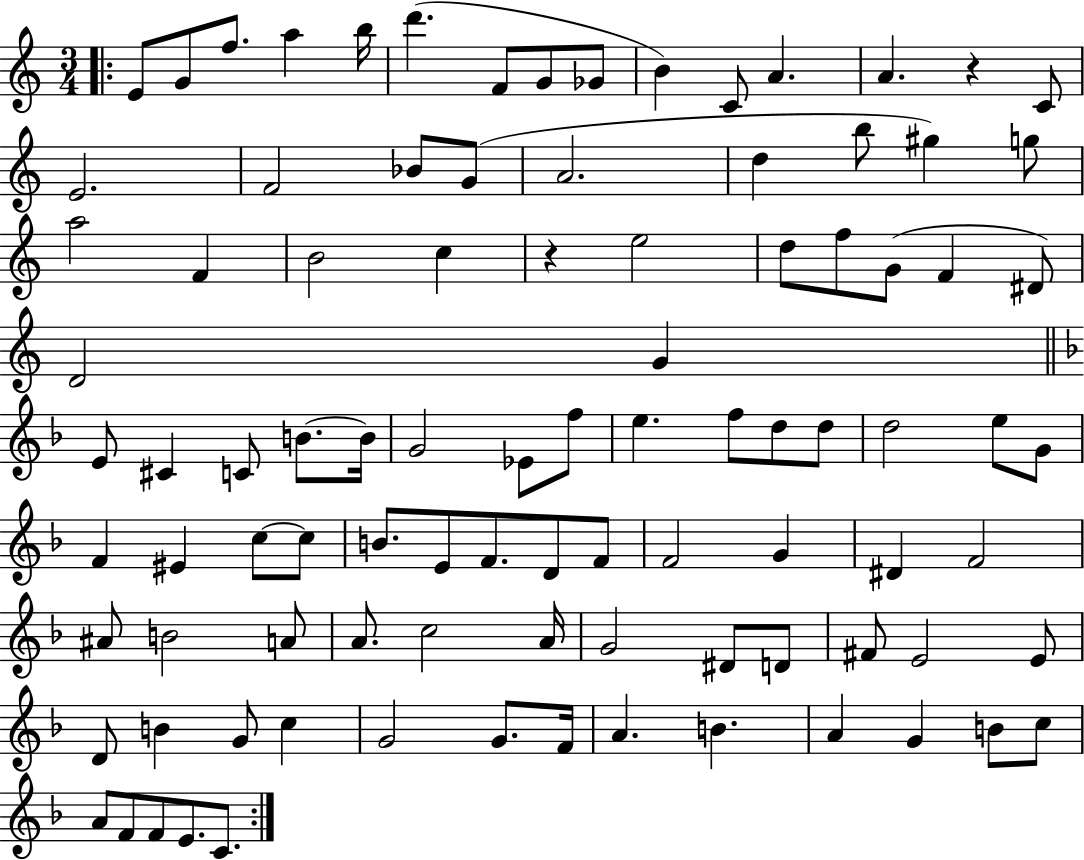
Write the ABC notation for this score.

X:1
T:
M:3/4
L:1/8
K:C
|: E G f3/2 a2 b/2 | (d'3 F G _G | B2) C A3 | A3 z2 C |
E6 | F4 _B (G | A6 | d2 b ^g2) =g |
a4 F2 | B4 c2 | z2 e4 | d f (G F2 ^D) |
D4 G2 ||
K:F
E ^C2 =C =B3/2- =B/2 | G4 _E f | e3 f d d | d4 e G |
F2 ^E2 c- c | =B3/2 E F3/2 D F | F4 G2 | ^D2 F4 |
^A =B4 =A | A3/2 c4 A/2 | G4 ^D =D | ^F E4 E |
D =B2 G c2 | G4 G3/2 F/2 | A3 =B3 | A2 G2 =B c |
A F F E3/2 C3/2 :|